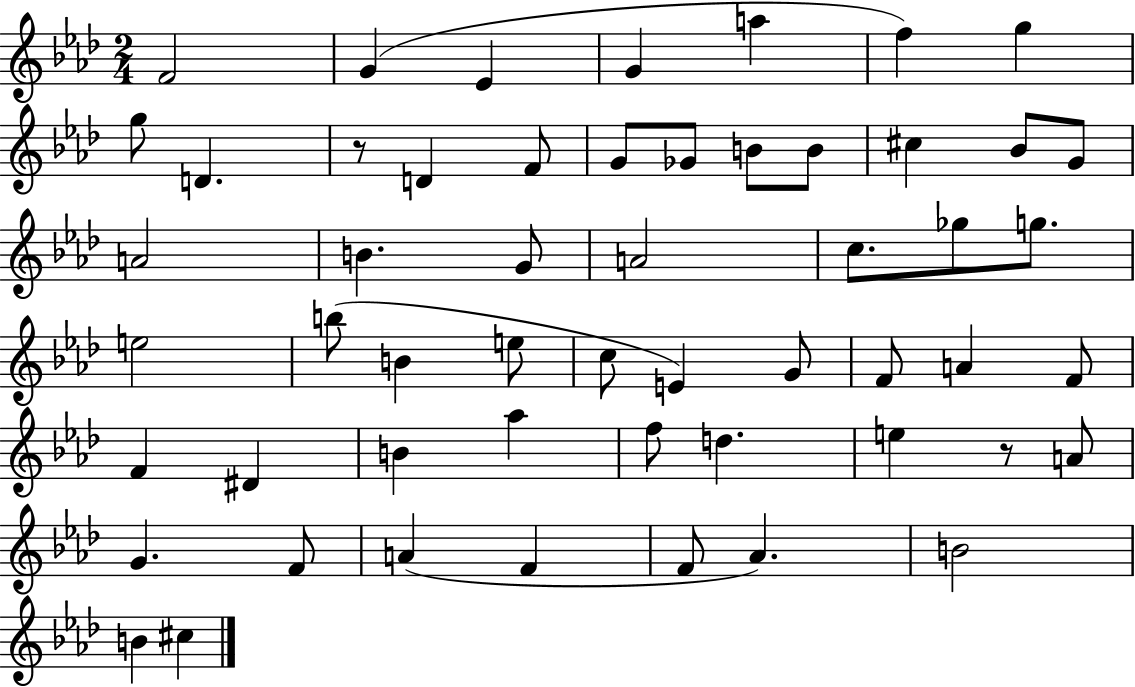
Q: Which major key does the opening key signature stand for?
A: Ab major